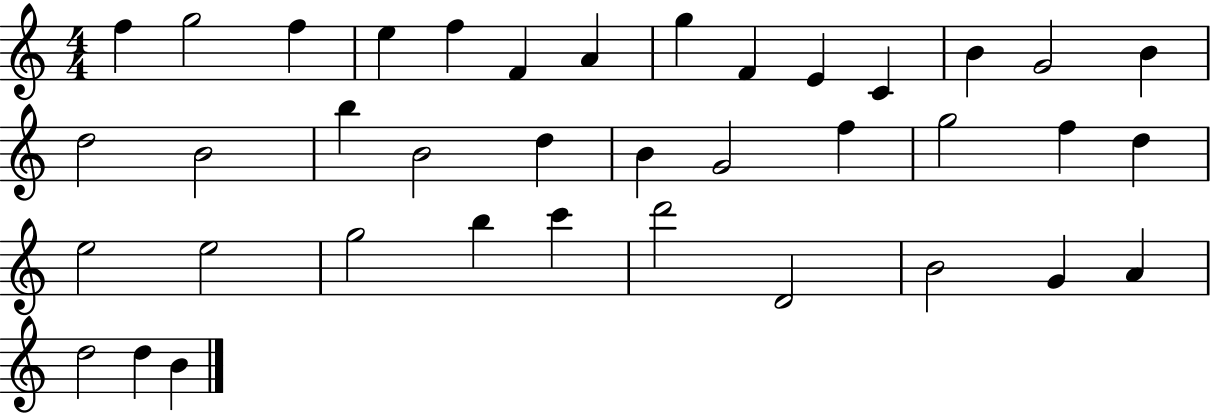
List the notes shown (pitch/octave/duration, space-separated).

F5/q G5/h F5/q E5/q F5/q F4/q A4/q G5/q F4/q E4/q C4/q B4/q G4/h B4/q D5/h B4/h B5/q B4/h D5/q B4/q G4/h F5/q G5/h F5/q D5/q E5/h E5/h G5/h B5/q C6/q D6/h D4/h B4/h G4/q A4/q D5/h D5/q B4/q